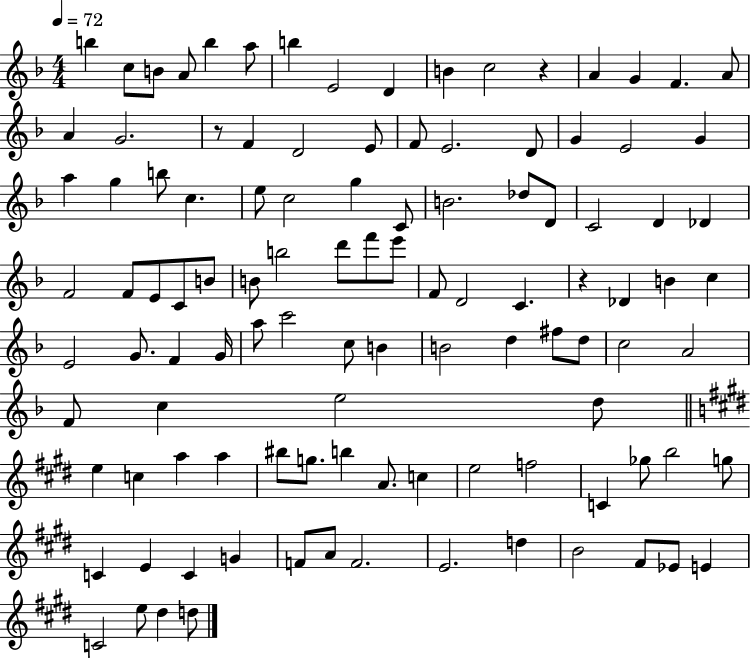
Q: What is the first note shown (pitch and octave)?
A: B5